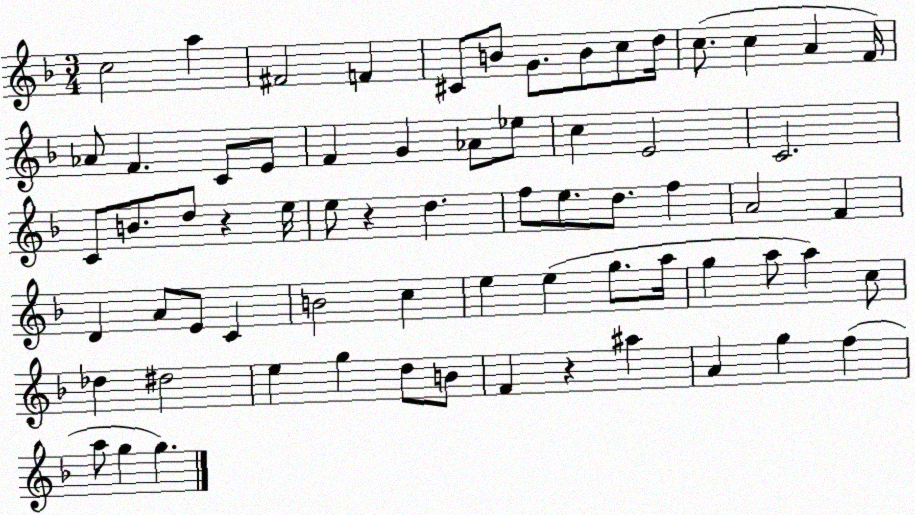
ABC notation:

X:1
T:
M:3/4
L:1/8
K:F
c4 a2 | ^F4 =F2 | ^C =B G3/2 =B =c d/2 | (c3/2 c2 A2 F/2) |
_A F3 C E | F2 G2 _A _e | c2 E4 | C6 |
C =B3/2 d z2 e/2 | e z2 d3 | f e3/2 d3/2 f2 | A4 F2 |
D2 A E C2 | =B4 c2 | e2 (e2 g3/2 a/2 | g2 a a2) c |
_d2 ^d4 | e2 g2 d =B | F2 z2 ^a2 | A2 g2 (f2 |
a g2 g3) |]